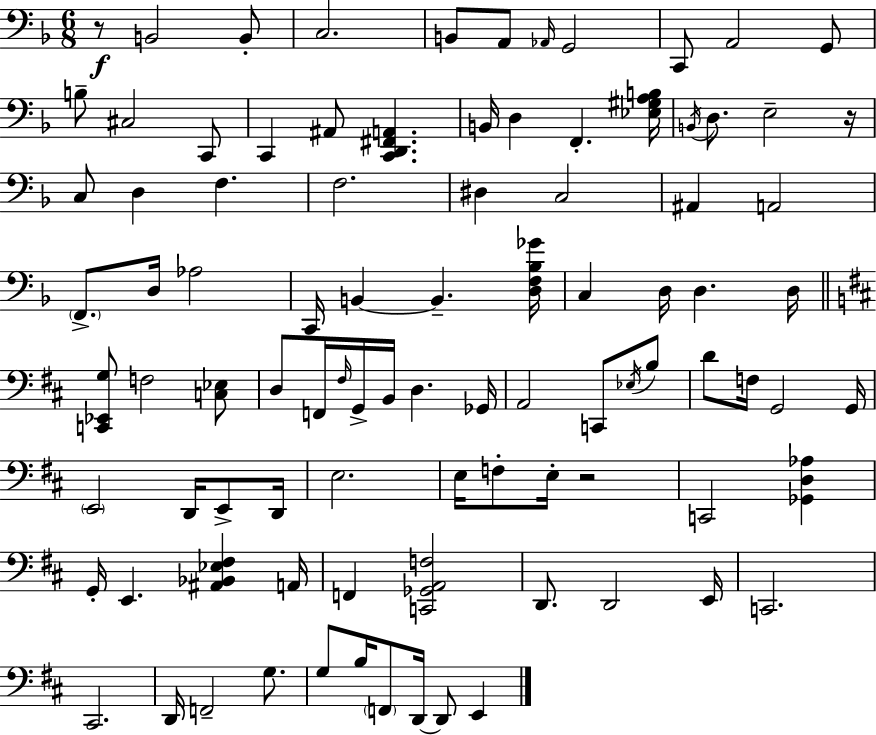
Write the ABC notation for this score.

X:1
T:
M:6/8
L:1/8
K:Dm clef=bass
!f!z =B,,4 .=B,, | C,6 | =B,, A,, {_A,,/2} G,,4 | C,, A,,4 G,, |
!tenuto!=B, ^C,4 =C,, | C,,2 ^A,, [C,,D,,^F,,=A,,]3 | =B,,/2 D,2 .F,,3 [_E,^G,A,=B,]/2 | {/=B,,/2} D,3/2 !tenuto!E,4 z/2 |
C, D,2 F,3 | F,6 | ^D,2 C,4 | ^A,,2 =A,,4 |
!accent!F,,3/2 D,/2 _A,4 | C,,/2 =B,,2- !tenuto!=B,,3 [D,F,_B,_G]/2 | C,2 D,/2 D,3 D,/2 ||
K:D clef=bass
[=C,,_E,,G,] =F,4 [=C,_E,] | D, =F,,/2 {^F,/2} !accent!G,,/2 B,,/2 D,3 _G,,/2 | A,,4 =C,, {/_E,/2} B, | D =F,/2 G,,4 G,,/2 |
E,,4 D,,/2 !accent!E,, D,,/2 | E,6 | E,/2 .=F, .E,/2 z4 | =C,,4 [_G,,D,_A,]2 |
.G,,/2 E,,3 [^A,,_B,,_E,F,]2 =A,,/2 | =F,,2 [=C,,_G,,A,,=F,]4 | D,,3/2 D,,4 E,,/2 | =C,,6 |
C,,6 | D,,/2 !tenuto!=F,,4 G,3/2 | G, B,/2 =F,, D,,/2- D,, E,,2 |]